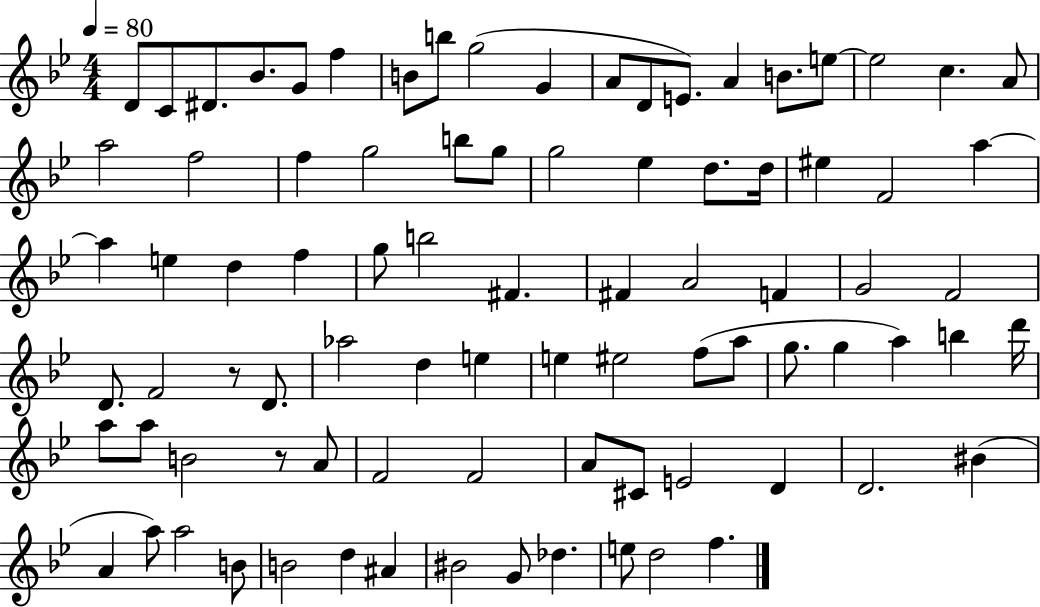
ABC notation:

X:1
T:
M:4/4
L:1/8
Q:1/4=80
K:Bb
D C ^D3/2 B3/2 G f2 | =B =b (g4 G2 | A D =E3/2) A2 =B3/2 =e- | =e4 c3 A |
a4 f4 | f2 g4 =b g | g4 e2 d3/2 d/2 | ^e2 F4 a2- |
a2 =e2 d2 f2 | g =b4 ^F3 | ^F2 A4 =F2 | G4 F4 |
D3/2 F4 z D3/2 | _a4 d2 =e2 | =e2 ^e4 (f a | g3/2 g2 a2) =b2 d'/2 |
a a =B4 z A | F4 F4 | A ^C =E4 D2 | D6 (^B2 |
A2 a) a4 =B | =B4 d2 ^A2 | ^B4 G _d3 | =e d4 f3 |]